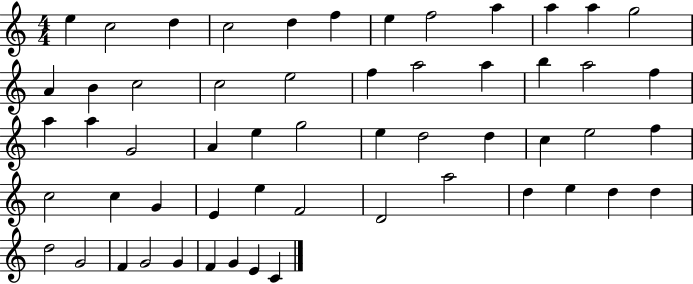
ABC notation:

X:1
T:
M:4/4
L:1/8
K:C
e2 c4 d2 | c4 d2 f2 | e2 f4 a2 | a2 a2 g4 |
A2 B2 c4 | c4 e4 | f2 a4 a2 | b2 a4 f2 |
a2 a2 G4 | A2 e2 g4 | e2 d4 d2 | c2 e4 f2 |
c4 c2 G2 | E2 e2 F4 | D4 a4 | d2 e2 d2 d2 |
d4 G4 | F2 G4 G2 | F2 G2 E2 C2 |]